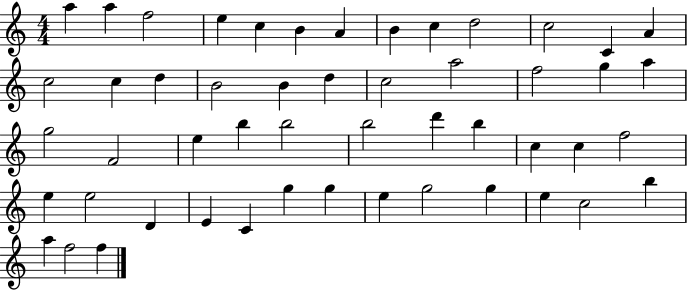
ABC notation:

X:1
T:
M:4/4
L:1/8
K:C
a2 a2 f4 | e2 c2 B2 A2 | B2 c2 d4 | c4 C2 A2 |
c4 c2 d2 | B4 B2 d2 | c4 a4 | f4 g2 a2 |
g4 F4 | e2 b2 b4 | b4 d'2 b2 | c2 c2 f4 |
e2 e4 D2 | E2 C2 g2 g2 | e2 g4 g2 | e2 c4 b2 |
a2 f4 f2 |]